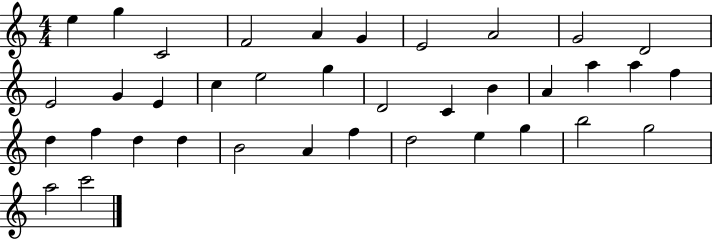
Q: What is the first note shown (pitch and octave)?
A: E5